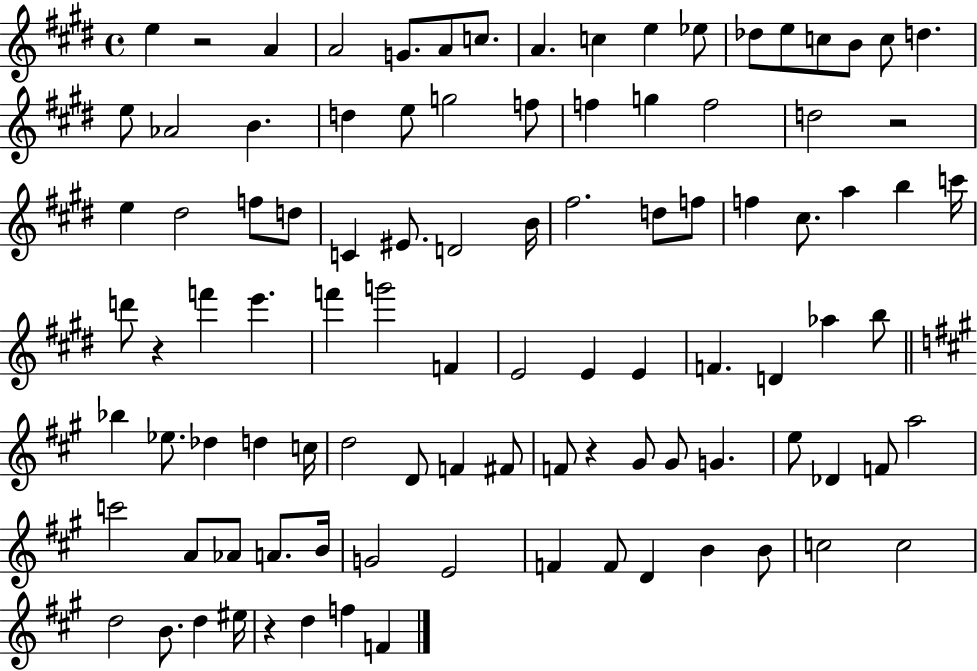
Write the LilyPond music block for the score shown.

{
  \clef treble
  \time 4/4
  \defaultTimeSignature
  \key e \major
  e''4 r2 a'4 | a'2 g'8. a'8 c''8. | a'4. c''4 e''4 ees''8 | des''8 e''8 c''8 b'8 c''8 d''4. | \break e''8 aes'2 b'4. | d''4 e''8 g''2 f''8 | f''4 g''4 f''2 | d''2 r2 | \break e''4 dis''2 f''8 d''8 | c'4 eis'8. d'2 b'16 | fis''2. d''8 f''8 | f''4 cis''8. a''4 b''4 c'''16 | \break d'''8 r4 f'''4 e'''4. | f'''4 g'''2 f'4 | e'2 e'4 e'4 | f'4. d'4 aes''4 b''8 | \break \bar "||" \break \key a \major bes''4 ees''8. des''4 d''4 c''16 | d''2 d'8 f'4 fis'8 | f'8 r4 gis'8 gis'8 g'4. | e''8 des'4 f'8 a''2 | \break c'''2 a'8 aes'8 a'8. b'16 | g'2 e'2 | f'4 f'8 d'4 b'4 b'8 | c''2 c''2 | \break d''2 b'8. d''4 eis''16 | r4 d''4 f''4 f'4 | \bar "|."
}